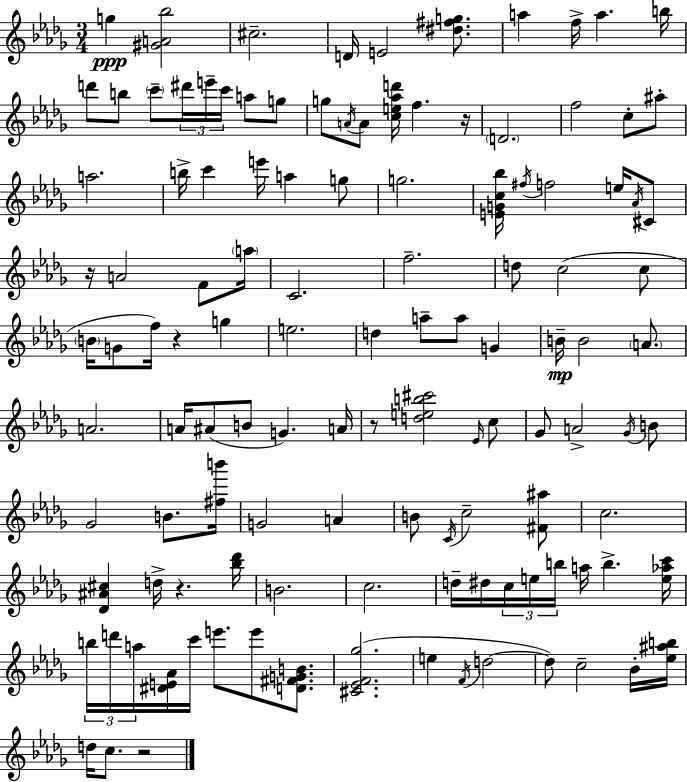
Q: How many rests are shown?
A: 6